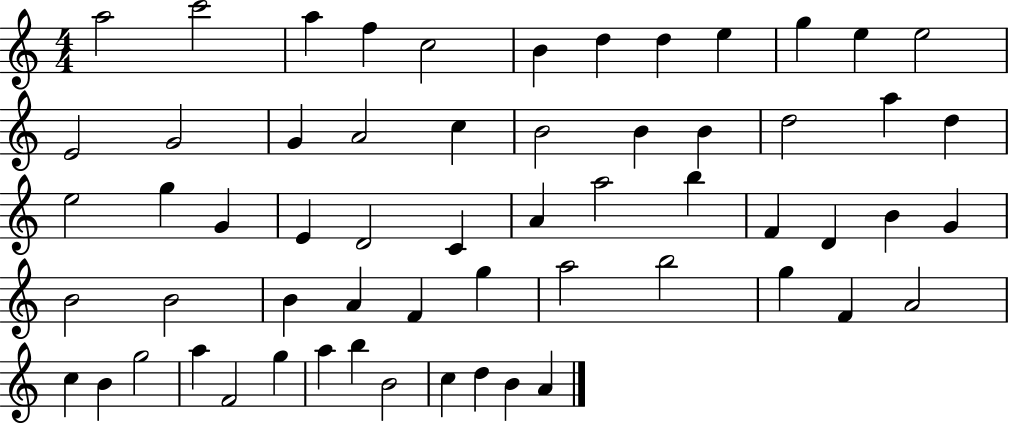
X:1
T:
M:4/4
L:1/8
K:C
a4 c'4 | a2 f2 c4 | B2 d2 d2 e2 | g2 e2 e4 |
E4 G4 | G2 A4 c2 | B4 B2 B2 | d4 a2 d2 |
e4 g2 G2 | E2 D4 C2 | A2 a4 b2 | F2 D2 B2 G2 |
B4 B4 | B2 A2 F2 g2 | a4 b4 | g2 F2 A4 |
c2 B2 g4 | a2 F4 g2 | a2 b2 B4 | c2 d2 B2 A2 |]